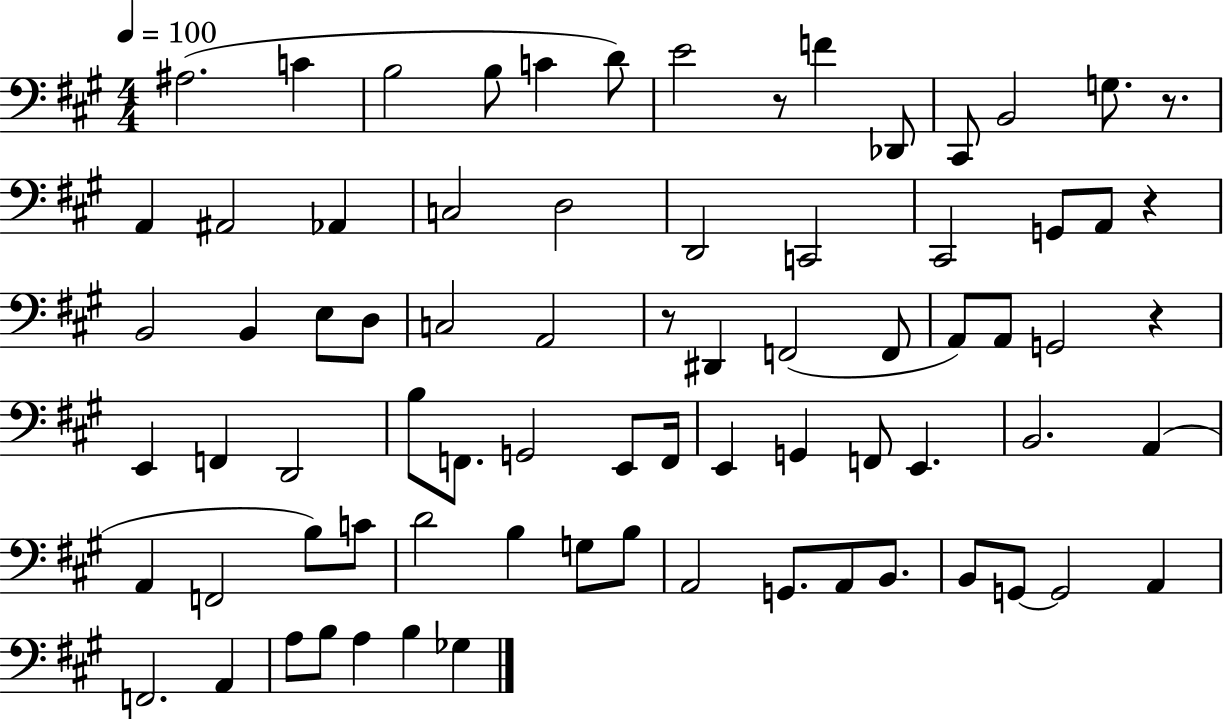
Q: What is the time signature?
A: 4/4